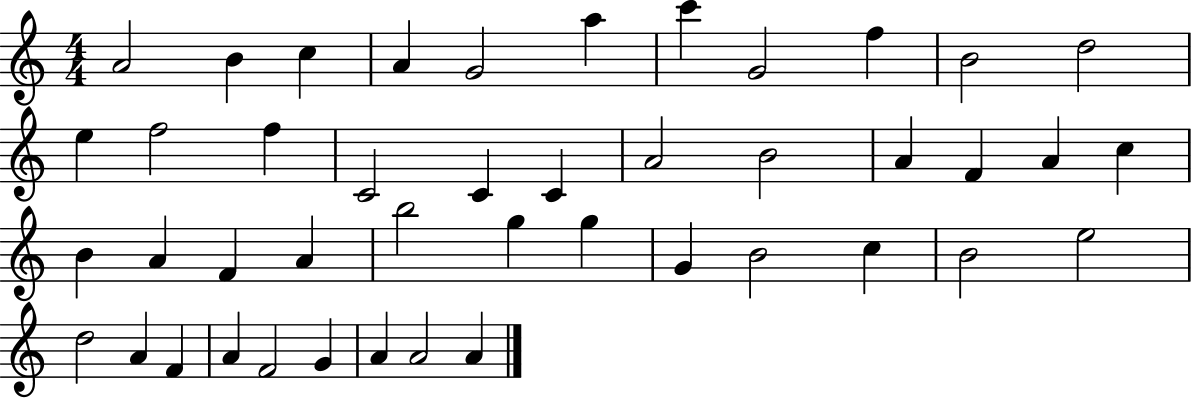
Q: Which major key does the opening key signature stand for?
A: C major